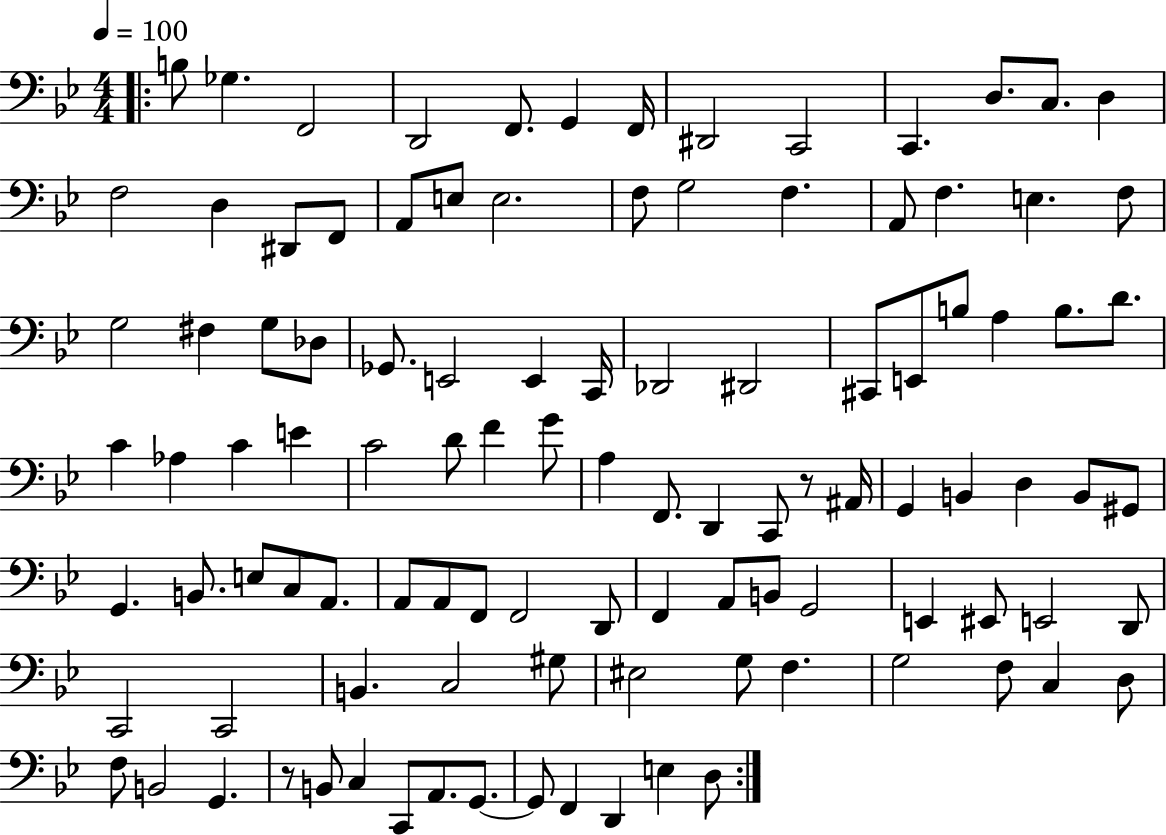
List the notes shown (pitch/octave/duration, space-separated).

B3/e Gb3/q. F2/h D2/h F2/e. G2/q F2/s D#2/h C2/h C2/q. D3/e. C3/e. D3/q F3/h D3/q D#2/e F2/e A2/e E3/e E3/h. F3/e G3/h F3/q. A2/e F3/q. E3/q. F3/e G3/h F#3/q G3/e Db3/e Gb2/e. E2/h E2/q C2/s Db2/h D#2/h C#2/e E2/e B3/e A3/q B3/e. D4/e. C4/q Ab3/q C4/q E4/q C4/h D4/e F4/q G4/e A3/q F2/e. D2/q C2/e R/e A#2/s G2/q B2/q D3/q B2/e G#2/e G2/q. B2/e. E3/e C3/e A2/e. A2/e A2/e F2/e F2/h D2/e F2/q A2/e B2/e G2/h E2/q E#2/e E2/h D2/e C2/h C2/h B2/q. C3/h G#3/e E#3/h G3/e F3/q. G3/h F3/e C3/q D3/e F3/e B2/h G2/q. R/e B2/e C3/q C2/e A2/e. G2/e. G2/e F2/q D2/q E3/q D3/e